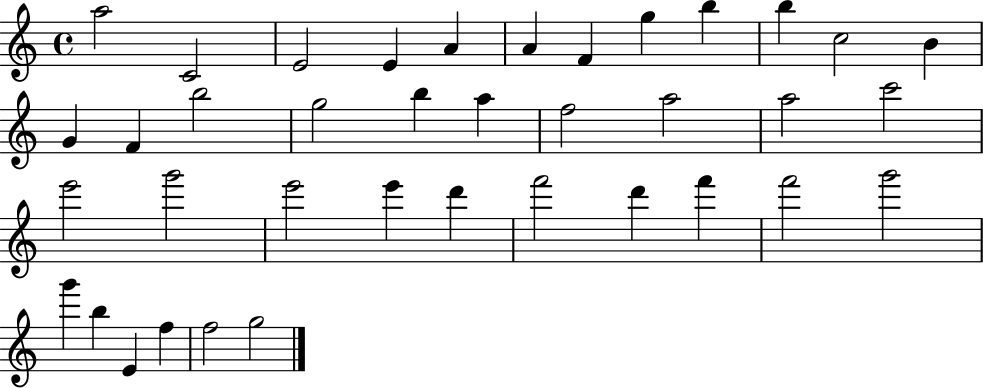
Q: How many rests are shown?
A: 0